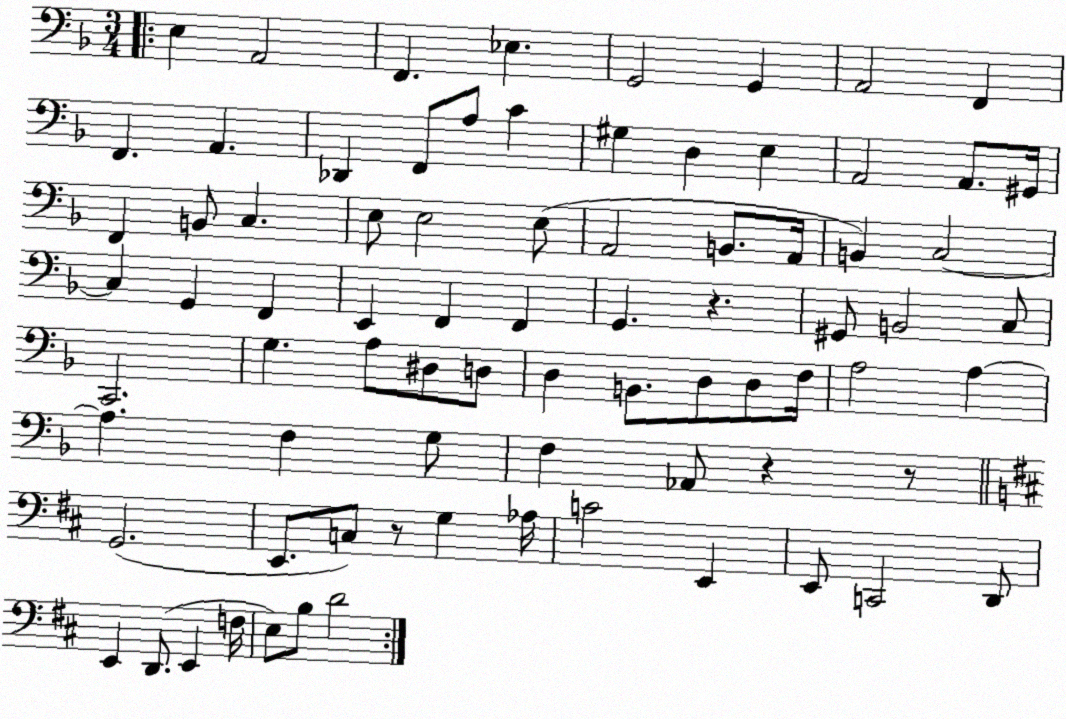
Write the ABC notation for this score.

X:1
T:
M:3/4
L:1/8
K:F clef=bass
|: E,2 A,,4 | F,,3 _E,3 | G,,4 G,,2 | A,,4 F,,2 |
F,,3 A,,3 | _D,,2 F,, A, C2 | ^G,2 D,2 E,2 | A,,4 A,,3/2 ^G,,/2 |
F,,2 =B,, C,3 | E, E,4 (E, | A,,4 =B,,3/2 A,,/2 | =B,,2) C,4- |
C,2 G,,2 F,,2 | E,,2 F,,2 F,,2 | G,,3 z3 | ^G,, =B,,4 C, |
C,,6 | G,3 A, ^D, =D, | D,2 =B,,3/2 D, D, F,/2 | A,4 A,2- |
A,3 F,2 G, | F,2 _A,, z2 z ||
K:Bm clef=bass
(G,,6 | E,,3/2 =C,) z G,2 _A,/2 | =C4 E,,2 | E,, =C,,4 D,, |
E,,2 (D,,3/2 E,,2 =F,/2 | E,) B, D4 :|